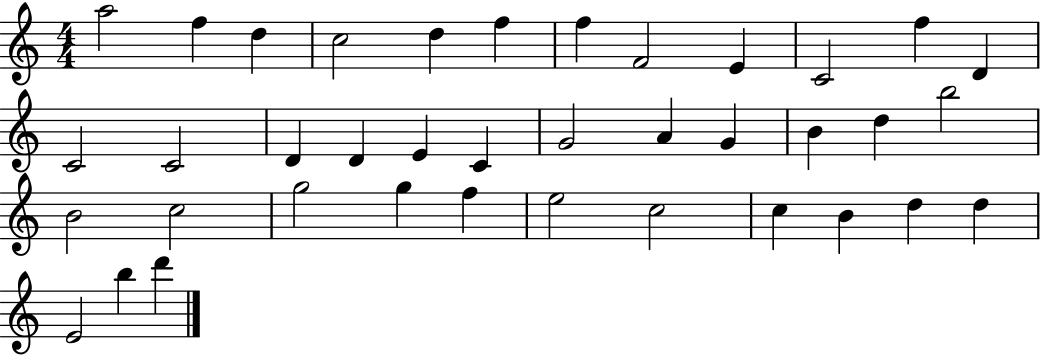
X:1
T:
M:4/4
L:1/8
K:C
a4 f2 d2 | c4 d2 f2 | f2 F4 E2 | C4 f2 D2 |
C4 C4 | D2 D2 E2 C2 | G4 A2 G2 | B2 d2 b4 |
B4 c4 | g4 g2 f2 | e4 c4 | c2 B2 d2 d2 |
E4 b2 d'2 |]